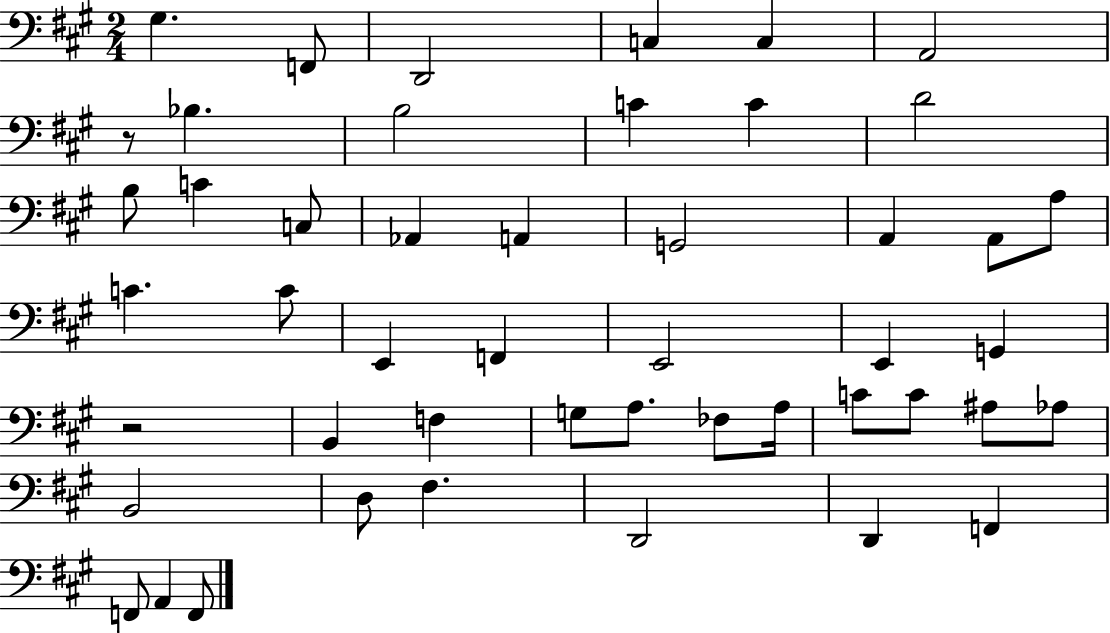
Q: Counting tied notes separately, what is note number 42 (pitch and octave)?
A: D2